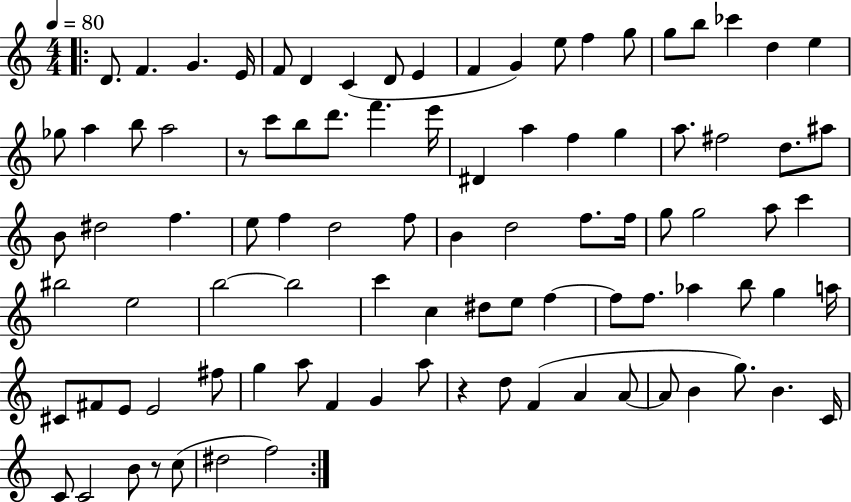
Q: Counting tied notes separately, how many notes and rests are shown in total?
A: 94